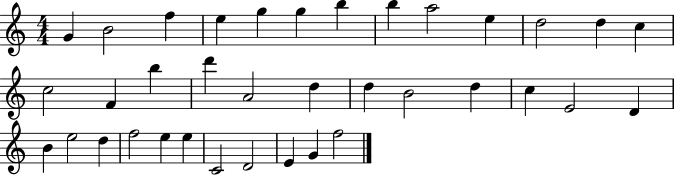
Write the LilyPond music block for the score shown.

{
  \clef treble
  \numericTimeSignature
  \time 4/4
  \key c \major
  g'4 b'2 f''4 | e''4 g''4 g''4 b''4 | b''4 a''2 e''4 | d''2 d''4 c''4 | \break c''2 f'4 b''4 | d'''4 a'2 d''4 | d''4 b'2 d''4 | c''4 e'2 d'4 | \break b'4 e''2 d''4 | f''2 e''4 e''4 | c'2 d'2 | e'4 g'4 f''2 | \break \bar "|."
}